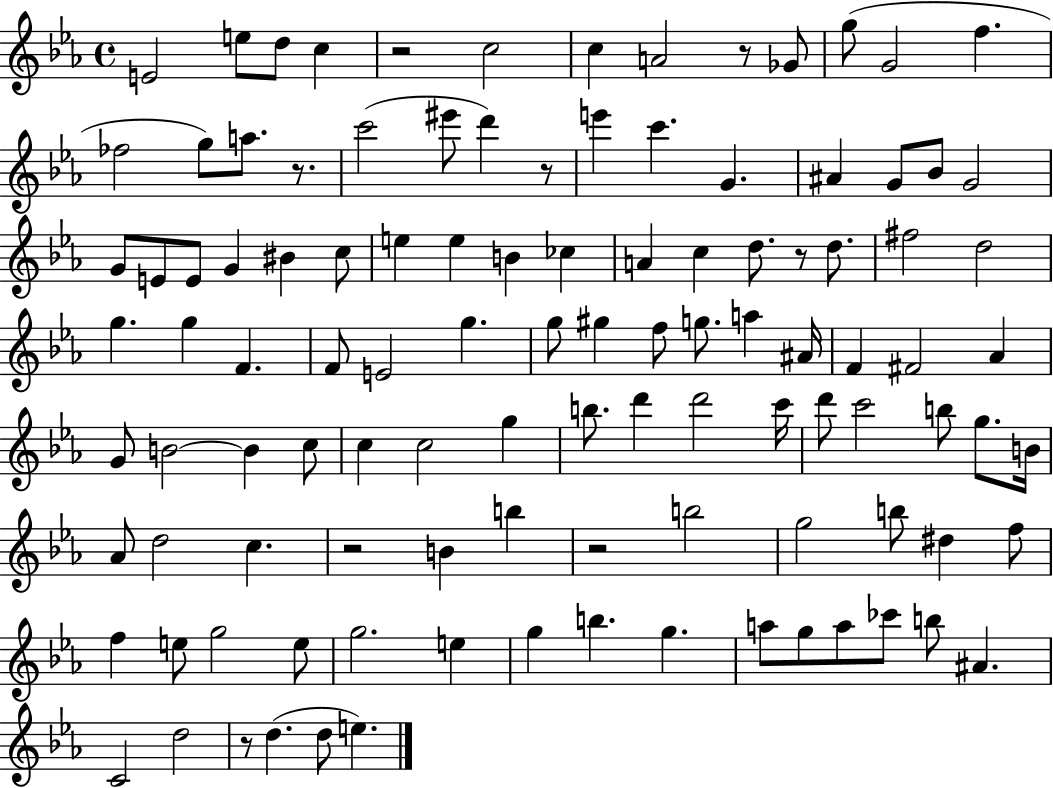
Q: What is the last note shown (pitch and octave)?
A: E5